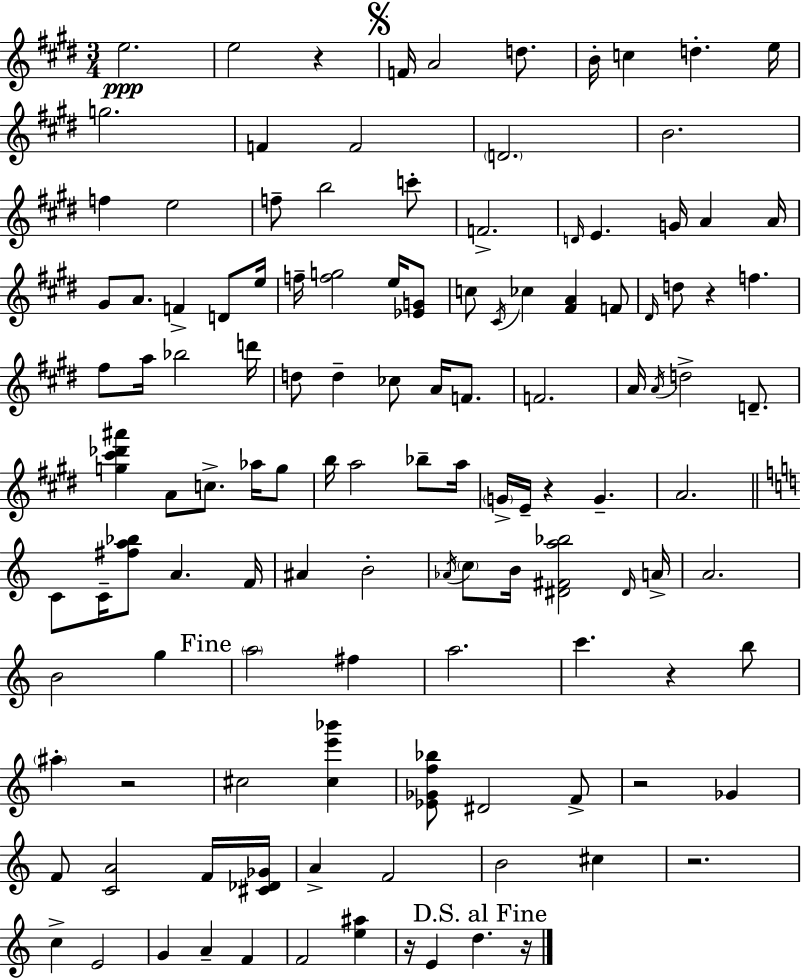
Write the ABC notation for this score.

X:1
T:
M:3/4
L:1/8
K:E
!ppp!e6 | e4 z2 !segno!| =F/2 A4 =d3/2 | .B/2 =c2 .=d3 e/2 |
=g6 | =F2 =F4 | =D6 | B6 |
=f2 e4 | !tenuto!=f b4 .=c' | !accent!=F6 | {=D/2} E3 =G/2 A2 A/2 |
G A3/2 !accent!=F2 =D e/2 | !tenuto!=f/2 [=f=g]4 e/2 [_E=G] | =c {/^C/2} _c2 [FA]2 =F | {D/2} =d z2 =f3 |
f a/2 _b4 =d'/2 | =d !tenuto!=d2 _c A/2 =F3/2 | =F6 | A/2 {/A/2} !accent!=d4 !tenuto!=D3/2 |
[=gc'_d'^a']2 =A !accent!=c3/2 _a/2 =g | b/2 a4 !tenuto!_b a/2 | !accent!=G/2 !tenuto!E/2 z2 !tenuto!=G3 | A6 ||
K:Am
C !tenuto!C/2 [^fa_b] A3 =F/2 | ^A2 .B4 | {/_A/2} c B/2 [^D^F=a_b]4 {^D/2} !accent!=A/2 | A6 |
B4 g2 "^Fine"| a4 ^f2 | a6 | c'3 z2 b |
.^a2 z4 | ^c4 [^ce'_b']2 | [_E_Gf_b] ^D4 !accent!F | z4 _G2 |
F [CA]4 F/2 [^C_D_G]/2 | !accent!A2 F4 | B4 ^c2 | z6 |
!accent!c2 E4 | G2 !tenuto!A2 F2 | F4 [e^a]2 | z/2 E2 d3 z/2 "^D.S. al Fine"|]